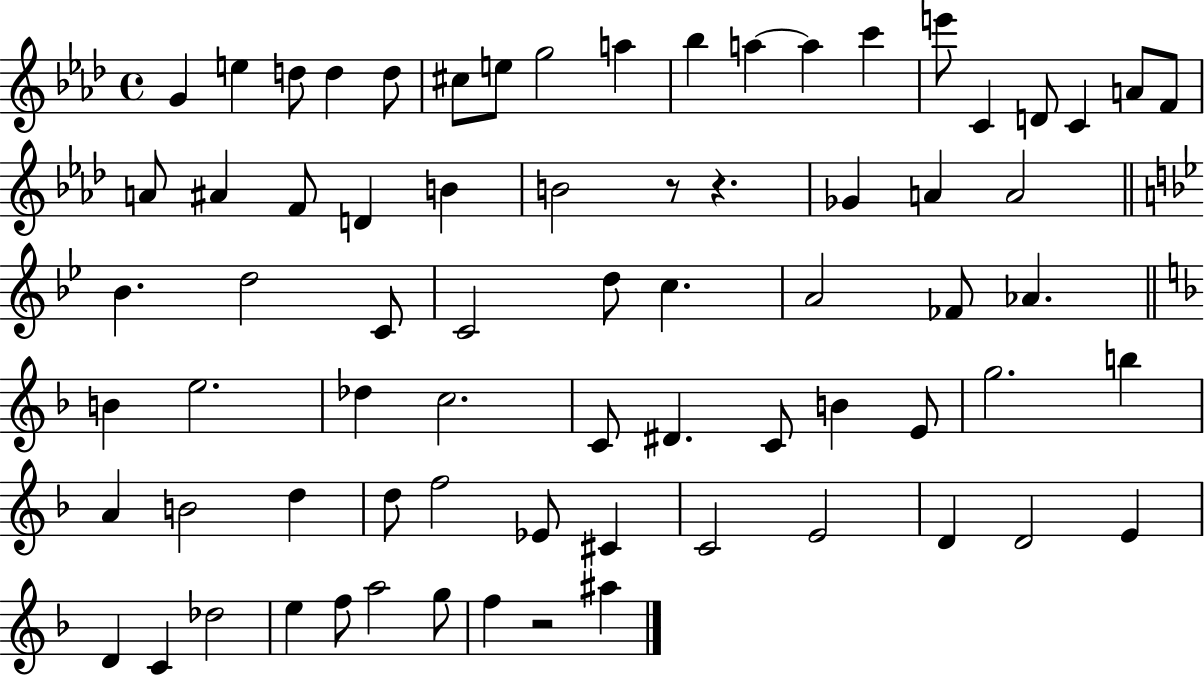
G4/q E5/q D5/e D5/q D5/e C#5/e E5/e G5/h A5/q Bb5/q A5/q A5/q C6/q E6/e C4/q D4/e C4/q A4/e F4/e A4/e A#4/q F4/e D4/q B4/q B4/h R/e R/q. Gb4/q A4/q A4/h Bb4/q. D5/h C4/e C4/h D5/e C5/q. A4/h Fb4/e Ab4/q. B4/q E5/h. Db5/q C5/h. C4/e D#4/q. C4/e B4/q E4/e G5/h. B5/q A4/q B4/h D5/q D5/e F5/h Eb4/e C#4/q C4/h E4/h D4/q D4/h E4/q D4/q C4/q Db5/h E5/q F5/e A5/h G5/e F5/q R/h A#5/q